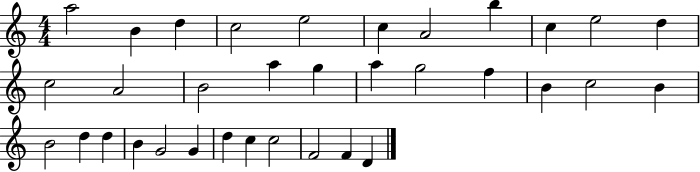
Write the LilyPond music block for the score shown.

{
  \clef treble
  \numericTimeSignature
  \time 4/4
  \key c \major
  a''2 b'4 d''4 | c''2 e''2 | c''4 a'2 b''4 | c''4 e''2 d''4 | \break c''2 a'2 | b'2 a''4 g''4 | a''4 g''2 f''4 | b'4 c''2 b'4 | \break b'2 d''4 d''4 | b'4 g'2 g'4 | d''4 c''4 c''2 | f'2 f'4 d'4 | \break \bar "|."
}